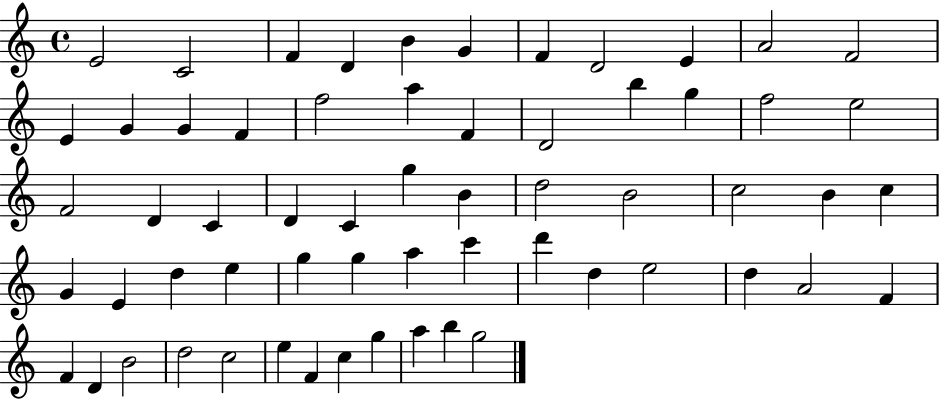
E4/h C4/h F4/q D4/q B4/q G4/q F4/q D4/h E4/q A4/h F4/h E4/q G4/q G4/q F4/q F5/h A5/q F4/q D4/h B5/q G5/q F5/h E5/h F4/h D4/q C4/q D4/q C4/q G5/q B4/q D5/h B4/h C5/h B4/q C5/q G4/q E4/q D5/q E5/q G5/q G5/q A5/q C6/q D6/q D5/q E5/h D5/q A4/h F4/q F4/q D4/q B4/h D5/h C5/h E5/q F4/q C5/q G5/q A5/q B5/q G5/h